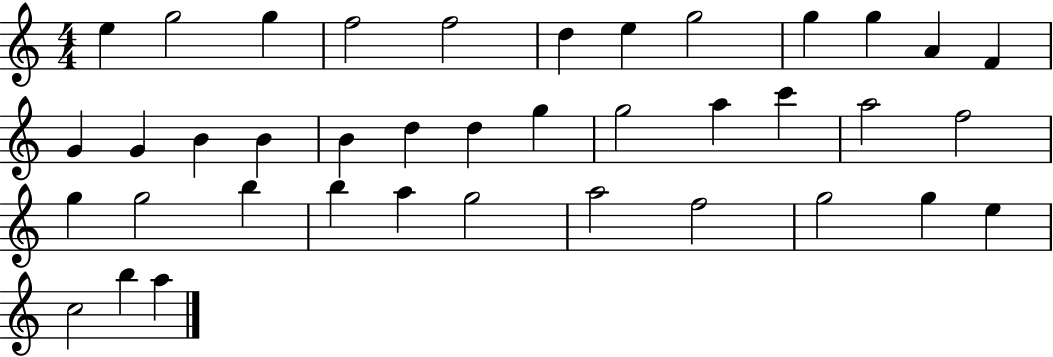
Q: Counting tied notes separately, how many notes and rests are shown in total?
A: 39